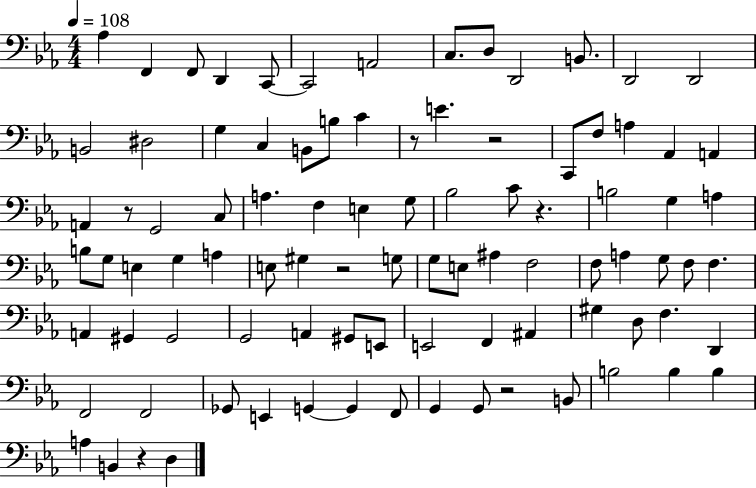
Ab3/q F2/q F2/e D2/q C2/e C2/h A2/h C3/e. D3/e D2/h B2/e. D2/h D2/h B2/h D#3/h G3/q C3/q B2/e B3/e C4/q R/e E4/q. R/h C2/e F3/e A3/q Ab2/q A2/q A2/q R/e G2/h C3/e A3/q. F3/q E3/q G3/e Bb3/h C4/e R/q. B3/h G3/q A3/q B3/e G3/e E3/q G3/q A3/q E3/e G#3/q R/h G3/e G3/e E3/e A#3/q F3/h F3/e A3/q G3/e F3/e F3/q. A2/q G#2/q G#2/h G2/h A2/q G#2/e E2/e E2/h F2/q A#2/q G#3/q D3/e F3/q. D2/q F2/h F2/h Gb2/e E2/q G2/q G2/q F2/e G2/q G2/e R/h B2/e B3/h B3/q B3/q A3/q B2/q R/q D3/q